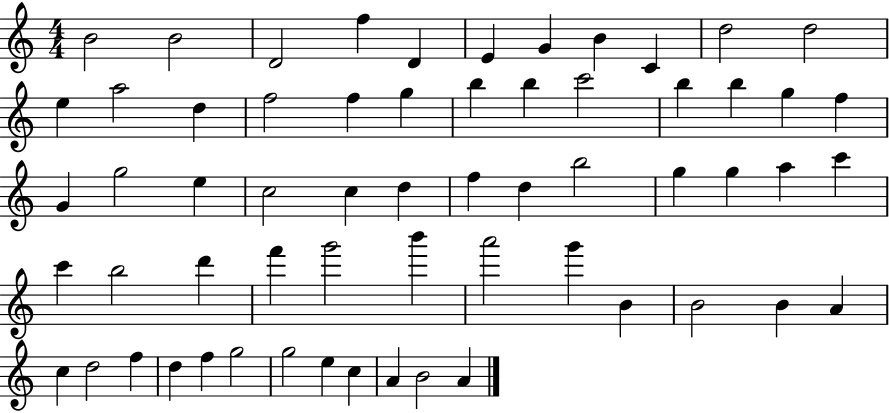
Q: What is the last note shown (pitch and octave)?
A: A4